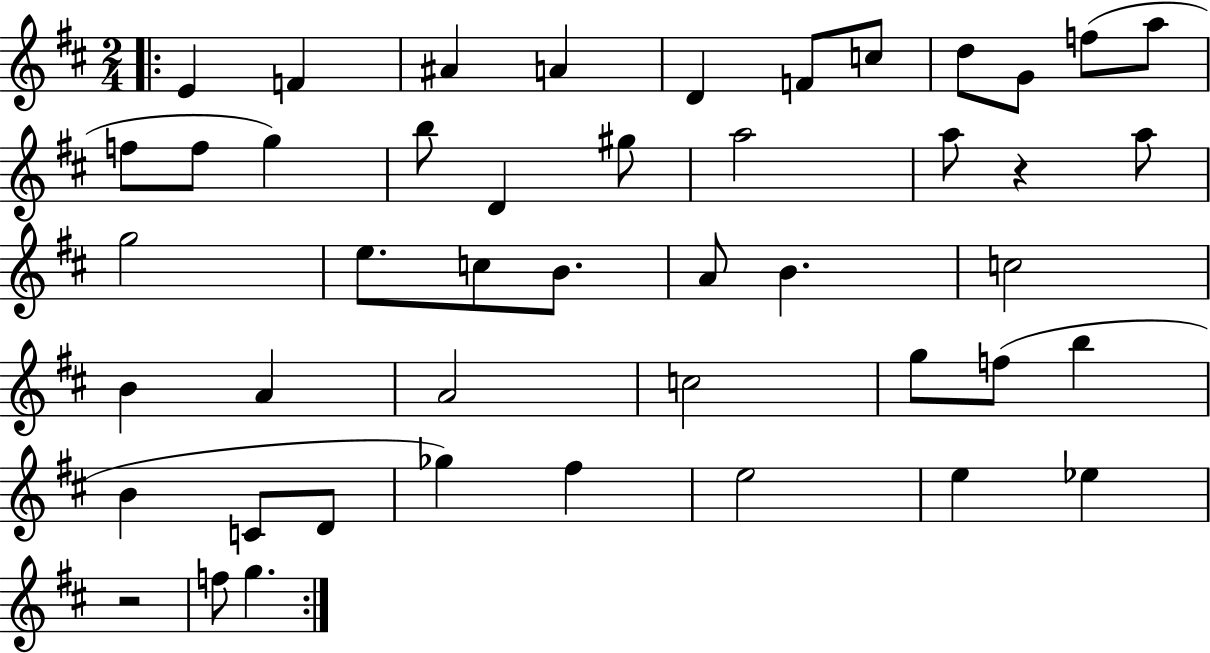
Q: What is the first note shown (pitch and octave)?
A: E4